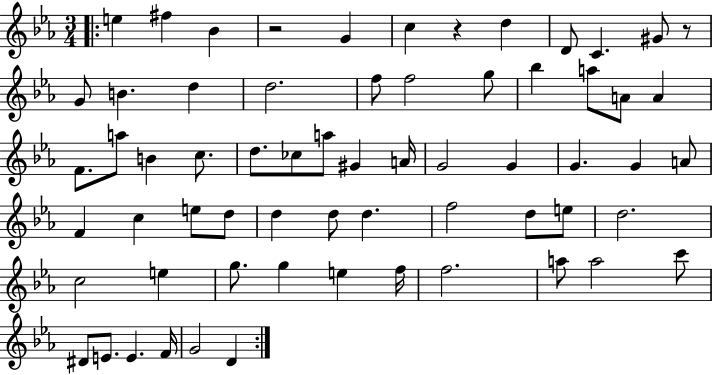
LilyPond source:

{
  \clef treble
  \numericTimeSignature
  \time 3/4
  \key ees \major
  \repeat volta 2 { \bar ".|:" e''4 fis''4 bes'4 | r2 g'4 | c''4 r4 d''4 | d'8 c'4. gis'8 r8 | \break g'8 b'4. d''4 | d''2. | f''8 f''2 g''8 | bes''4 a''8 a'8 a'4 | \break f'8. a''8 b'4 c''8. | d''8. ces''8 a''8 gis'4 a'16 | g'2 g'4 | g'4. g'4 a'8 | \break f'4 c''4 e''8 d''8 | d''4 d''8 d''4. | f''2 d''8 e''8 | d''2. | \break c''2 e''4 | g''8. g''4 e''4 f''16 | f''2. | a''8 a''2 c'''8 | \break dis'8 e'8. e'4. f'16 | g'2 d'4 | }
}